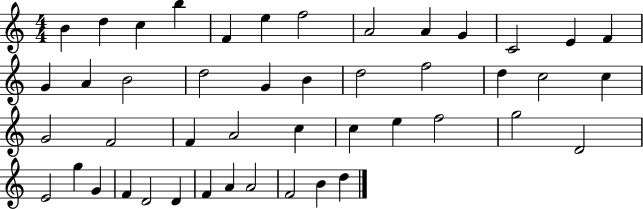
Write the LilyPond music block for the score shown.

{
  \clef treble
  \numericTimeSignature
  \time 4/4
  \key c \major
  b'4 d''4 c''4 b''4 | f'4 e''4 f''2 | a'2 a'4 g'4 | c'2 e'4 f'4 | \break g'4 a'4 b'2 | d''2 g'4 b'4 | d''2 f''2 | d''4 c''2 c''4 | \break g'2 f'2 | f'4 a'2 c''4 | c''4 e''4 f''2 | g''2 d'2 | \break e'2 g''4 g'4 | f'4 d'2 d'4 | f'4 a'4 a'2 | f'2 b'4 d''4 | \break \bar "|."
}